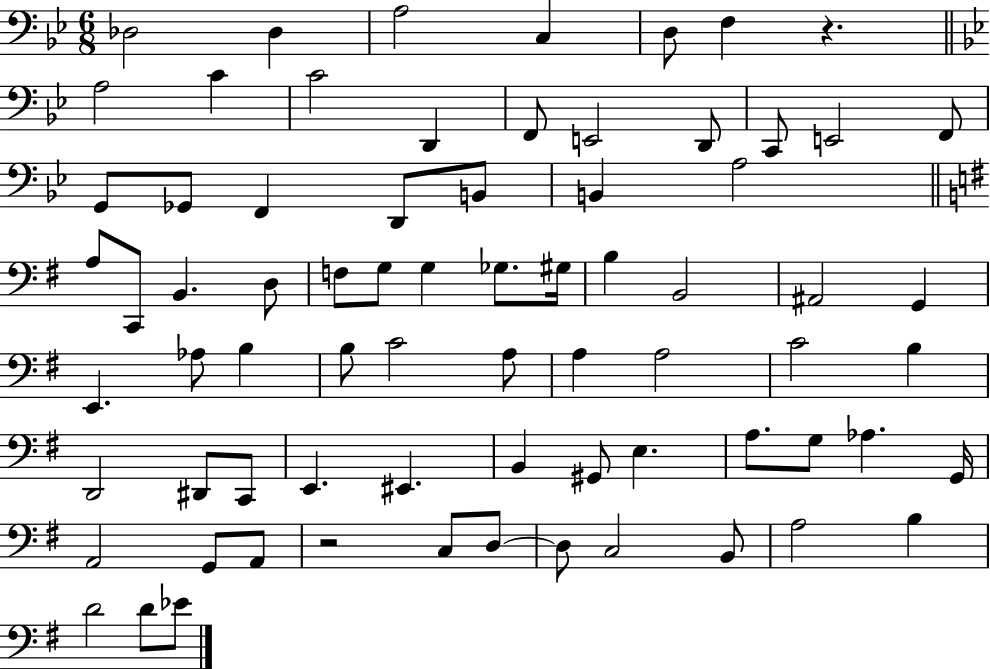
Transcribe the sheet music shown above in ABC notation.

X:1
T:
M:6/8
L:1/8
K:Bb clef=bass
_D,4 _D,2 | A,4 C,2 | D, F,2 z3 ||
K:Gm clef=bass
A,4 C2 | C4 D,,2 | F,, =E,,4 D,, | C,, =E,,4 F,, |
G,, _G,, F,,2 D,, =B,, | =B,,2 A,4 ||
K:G clef=bass
A, C,, B,,3 D, | =F, G, G,2 _G,3/2 ^G,/2 | B,2 B,,4 | ^A,,4 G,,2 |
E,,3 _A, B,2 | B, C4 A, | A,2 A,4 | C4 B,2 |
D,,4 ^D,, C,, | E,,3 ^E,,3 | B,,2 ^G,, E,3 | A,3/2 G, _A,3 G,,/2 |
A,,4 G,, A,, | z4 C, D,- | D, C,4 B,, | A,4 B,2 |
D4 D _E |]